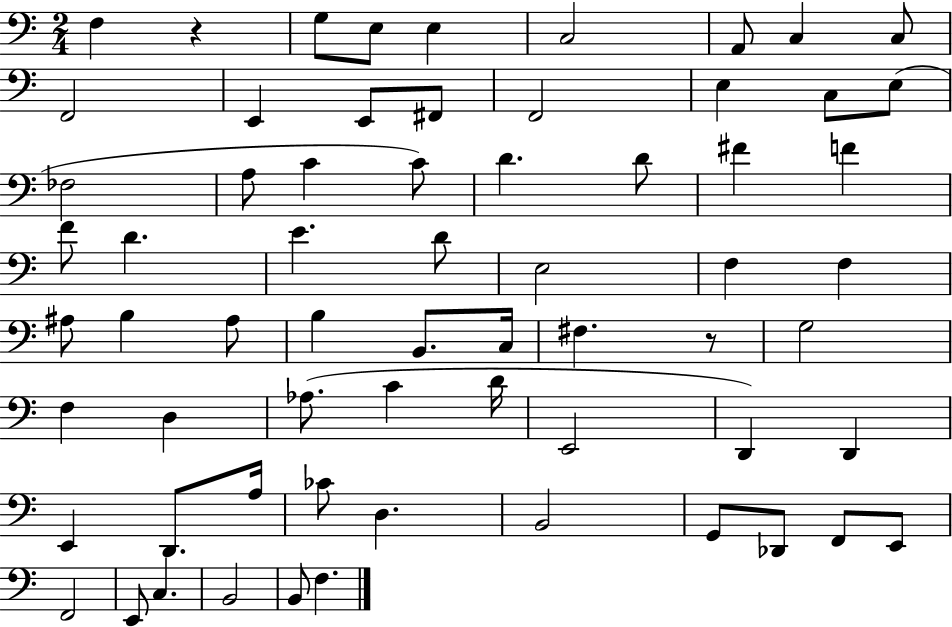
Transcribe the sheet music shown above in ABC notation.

X:1
T:
M:2/4
L:1/8
K:C clef=bass
F,2 z2 | G, E, E,2 | C,4 | A,, C,2 C, |
F,,4 | E,,2 E,, ^F,, | F,,4 | E,2 C, (E, |
_F,4 | A, C2 C) | D3 D | ^F2 =F2 |
F D3 | E3 D | E,4 | F,2 F,2 |
^A, B,2 ^A, | B,2 B,,3/2 C,/2 | ^F,3 z | G,4 |
F,2 D,2 | (_A,3/2 C2 D/2 | E,,4 | D,,2) D,,2 |
E,,2 D,,3/2 A,/2 | _C D,3 | B,,4 | G,, _D,, F,, E,, |
F,,4 | E,, C,3 | B,,4 | B,, F,3 |]